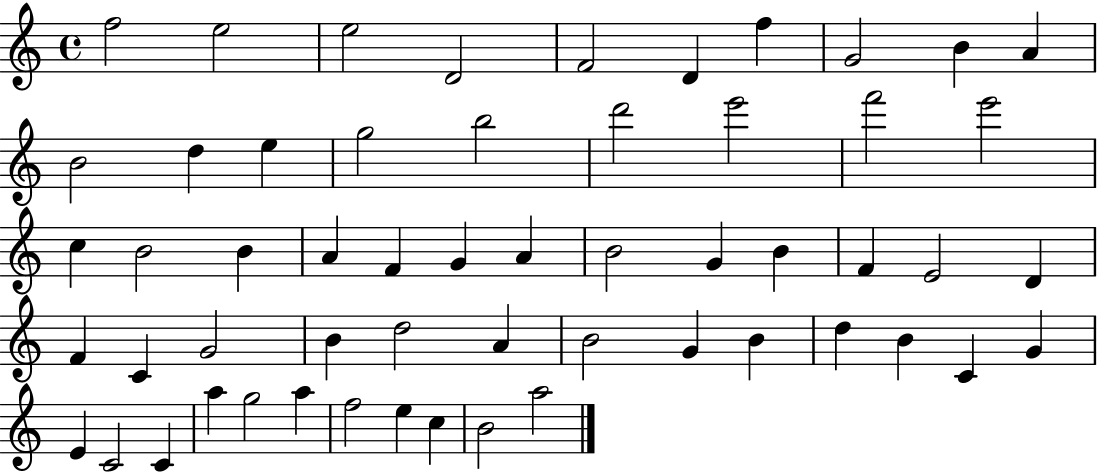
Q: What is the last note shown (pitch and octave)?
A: A5